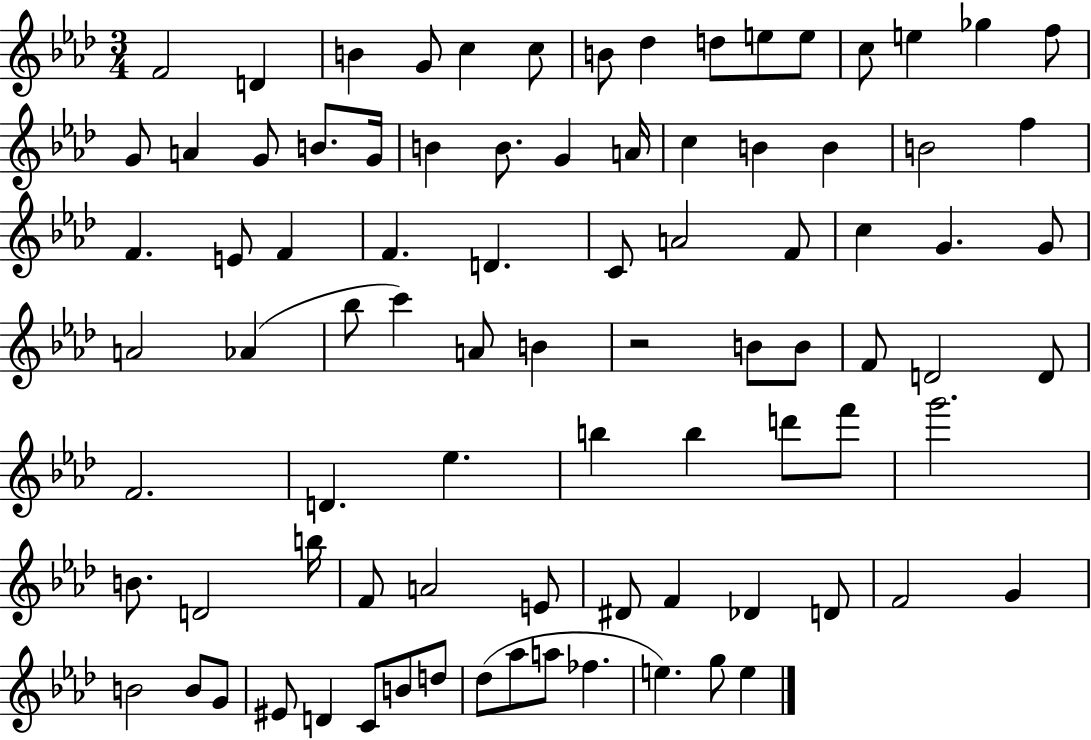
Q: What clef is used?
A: treble